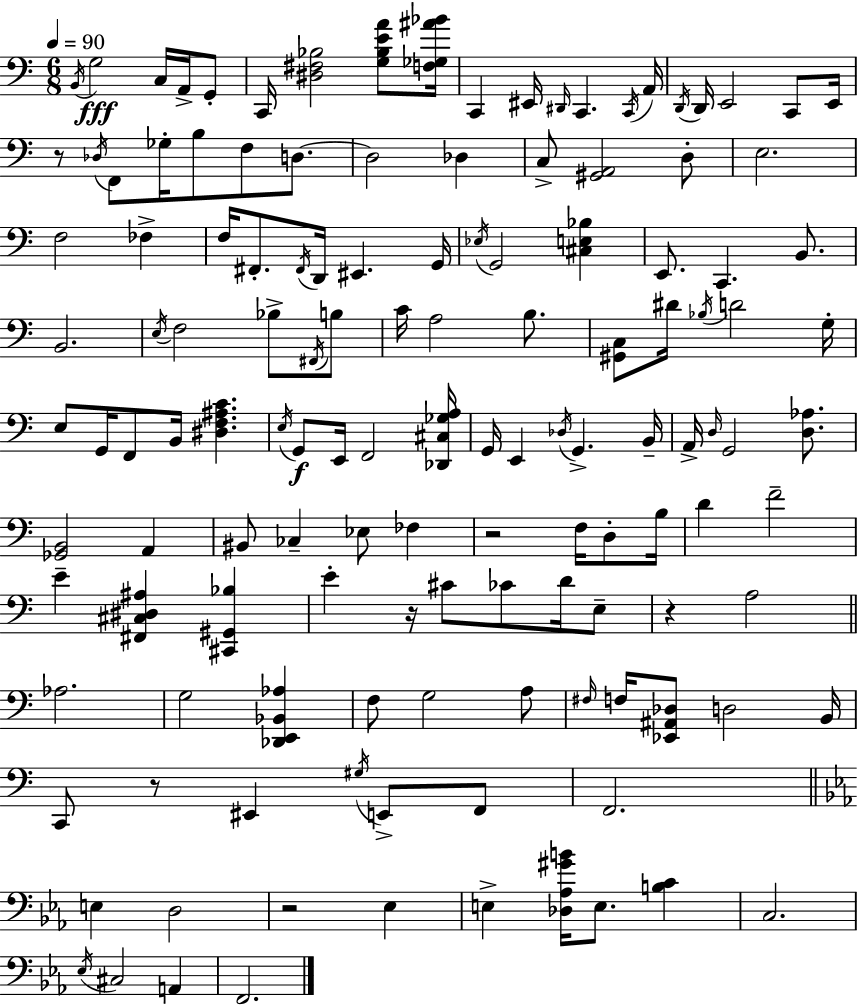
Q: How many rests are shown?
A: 6